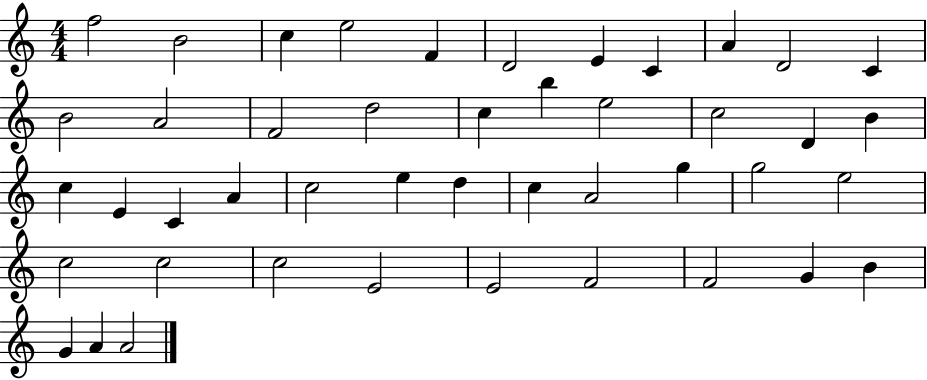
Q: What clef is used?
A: treble